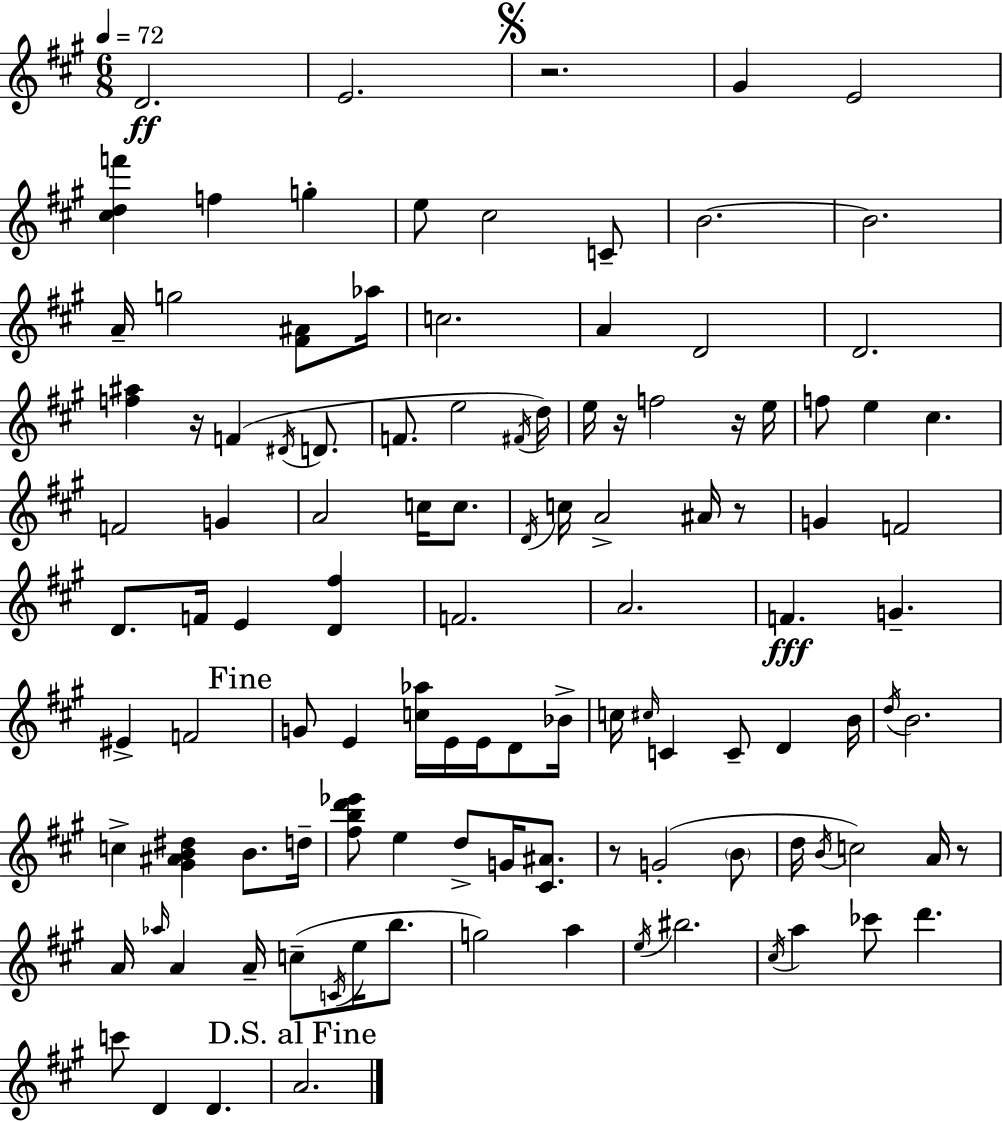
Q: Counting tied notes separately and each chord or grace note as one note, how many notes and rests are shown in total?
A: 112